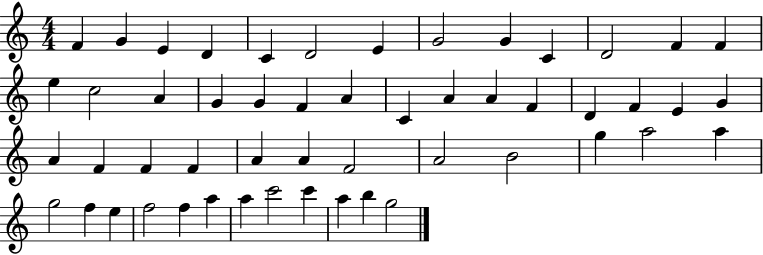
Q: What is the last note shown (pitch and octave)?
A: G5